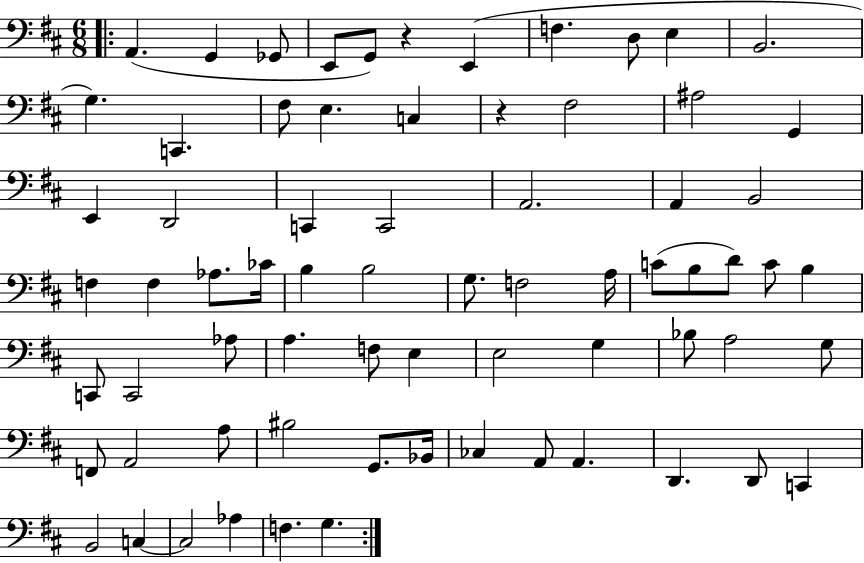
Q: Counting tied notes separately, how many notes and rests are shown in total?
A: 70